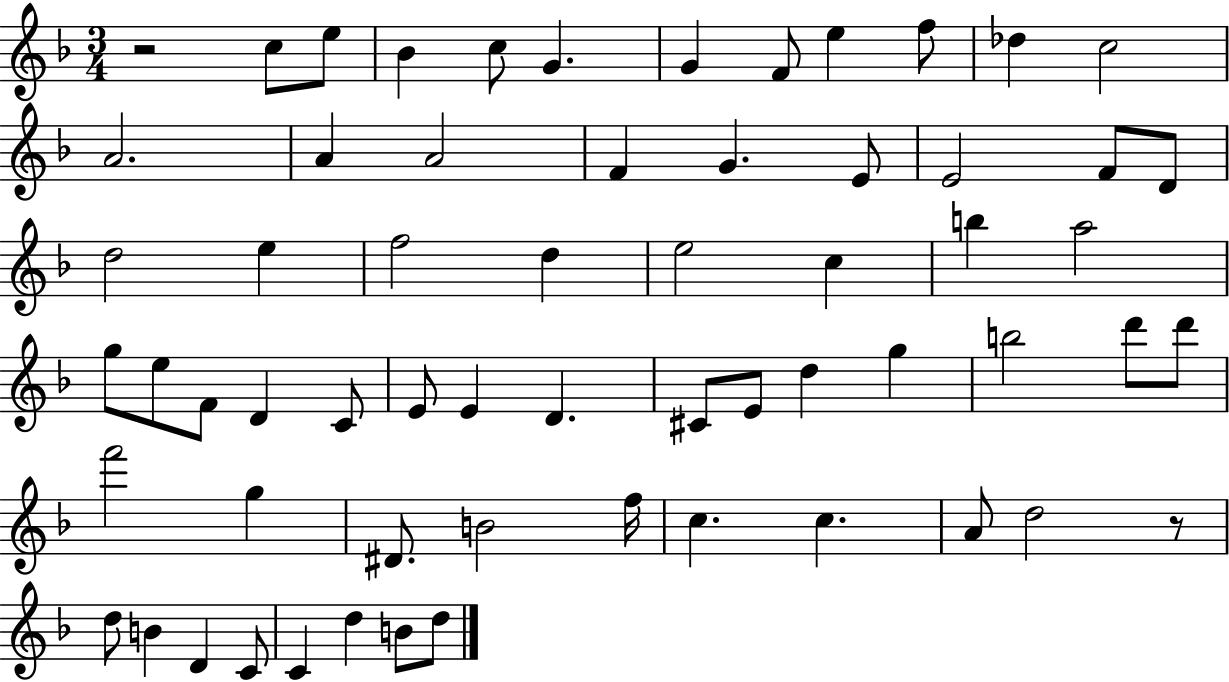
X:1
T:
M:3/4
L:1/8
K:F
z4 c e | B2 c G3 | G2 F e2 f | _d2 c4 |
A6 | A2 A4 | F2 G3 E | E4 F D |
d4 e2 | f4 d2 | e4 c2 | =b2 a4 |
g e F D2 C | E E2 D3 | ^C E d2 g2 | =b4 d' d' |
f'4 g2 | ^D3/2 =B4 f/2 | c3 c3 | A d4 z |
d =B2 D2 C | C2 d2 =B d |]